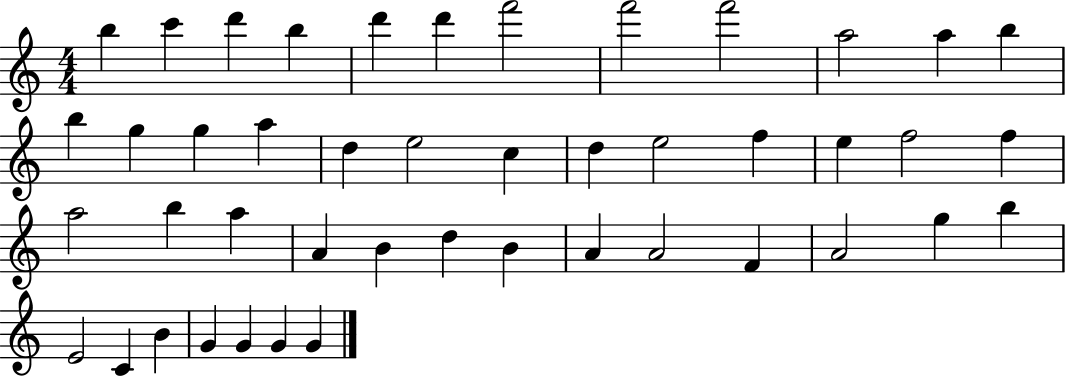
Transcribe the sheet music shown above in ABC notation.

X:1
T:
M:4/4
L:1/8
K:C
b2 c'2 d'2 b2 | d'2 d'2 f'4 | f'4 f'4 | a4 a2 b2 |
b2 g2 g2 a2 | d2 e4 c2 | d2 e4 f2 | e2 f4 f2 |
a4 b2 a2 | A2 B2 d2 B2 | A2 A4 F2 | A4 g2 b2 |
E4 C2 B2 | G2 G2 G2 G2 |]